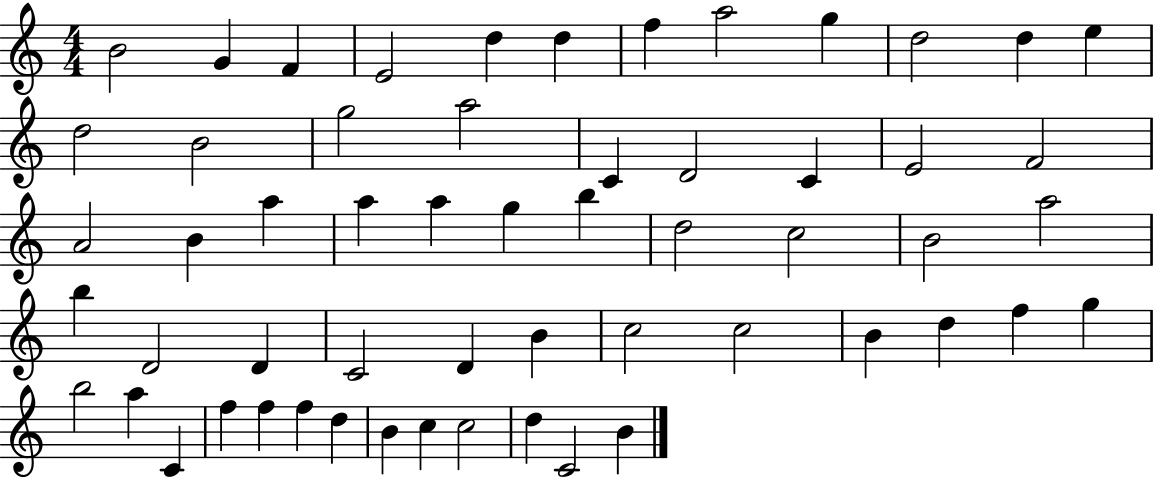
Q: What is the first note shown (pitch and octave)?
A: B4